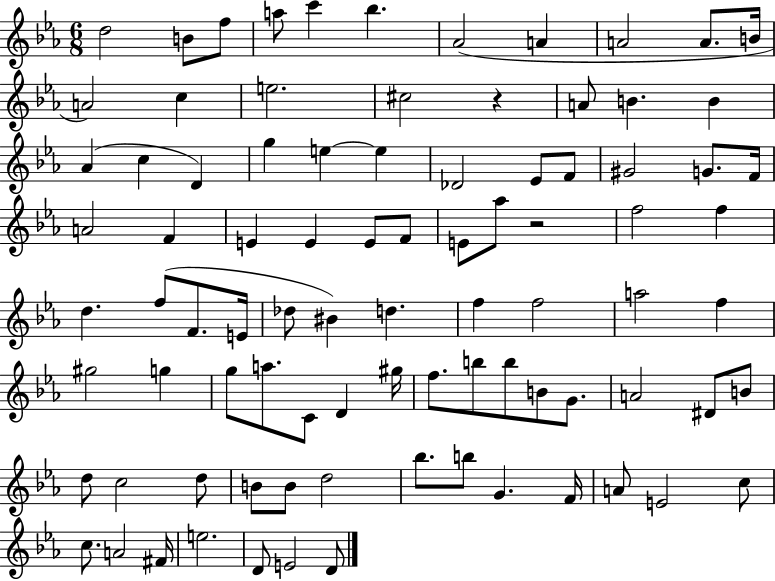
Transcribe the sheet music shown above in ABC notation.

X:1
T:
M:6/8
L:1/8
K:Eb
d4 =B f | =a c'2 b3 | (A4 =A2 | =A4 =A3/2 =B/2 |
=A4) c2 | =e6 | ^c4 z2 | =A =B3 =B2 |
(A2 c2 D2) | g2 =e2- =e2 | _D4 E F | ^G4 =G3/2 F/2 |
=A4 F2 | =E2 =E2 =E F | =E a z4 | f4 f2 |
d3 (f F3/2 =E/2 | _d ^B2) =d3 | f2 f4 | =a4 f2 |
^g4 =g2 | g =a3/2 C D2 ^g/2 | f3/2 =b =b =B G3/2 | =A4 ^D =B |
d c4 d | =B =B d4 | b3/2 =b G3 F/2 | =A =E4 c |
c3/2 =A4 ^F/2 | =e6 | D =E4 D |]